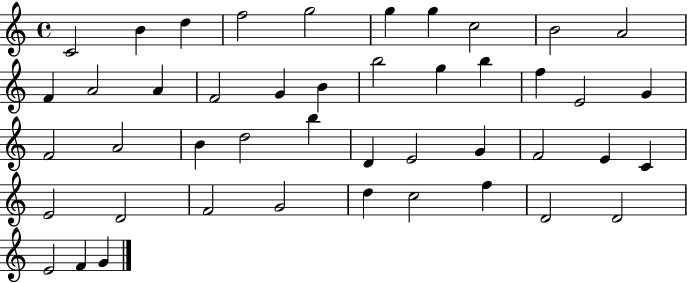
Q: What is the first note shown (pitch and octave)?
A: C4